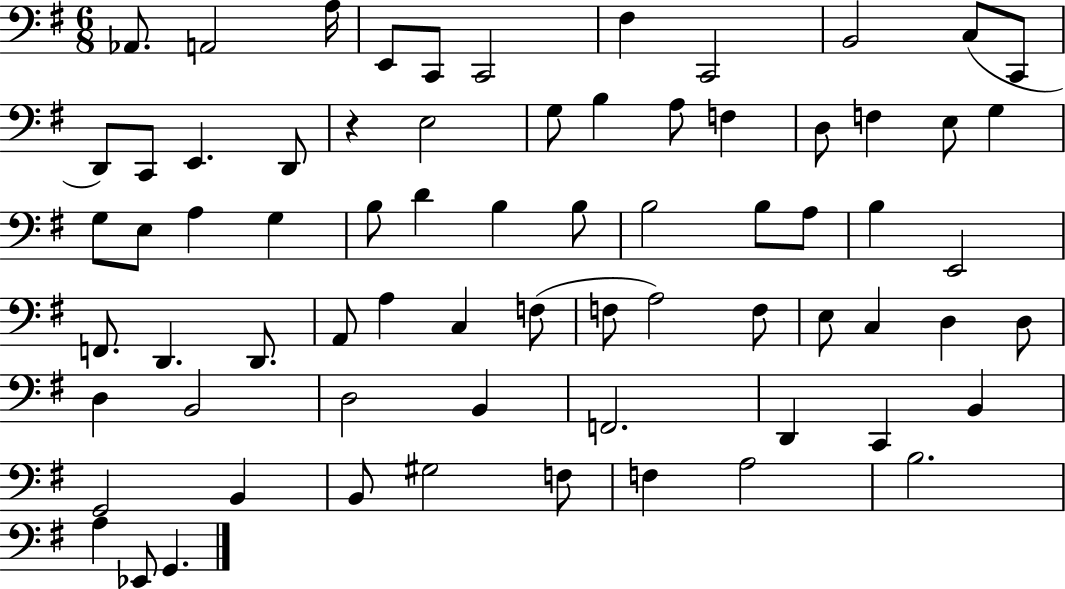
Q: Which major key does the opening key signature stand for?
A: G major